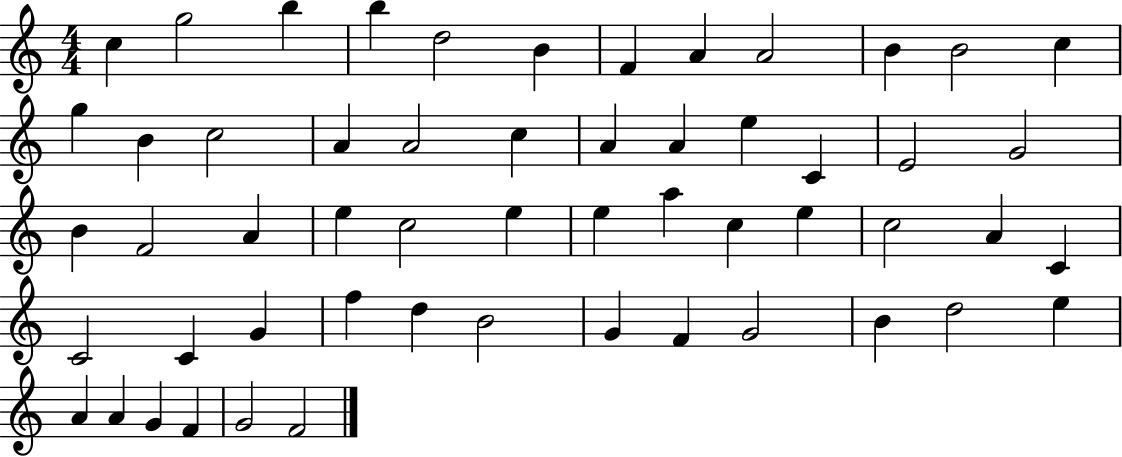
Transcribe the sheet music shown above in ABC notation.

X:1
T:
M:4/4
L:1/8
K:C
c2 g4 b2 | b2 d4 B2 | F2 A2 A4 | B2 B4 c2 |
g2 B2 c4 | A2 A4 c2 | A2 A2 e2 C2 | E4 G4 |
B2 F4 A2 | e2 c4 e2 | e2 a2 c2 e2 | c4 A2 C2 |
C4 C2 G2 | f2 d2 B4 | G2 F2 G4 | B2 d4 e2 |
A2 A2 G2 F2 | G4 F4 |]